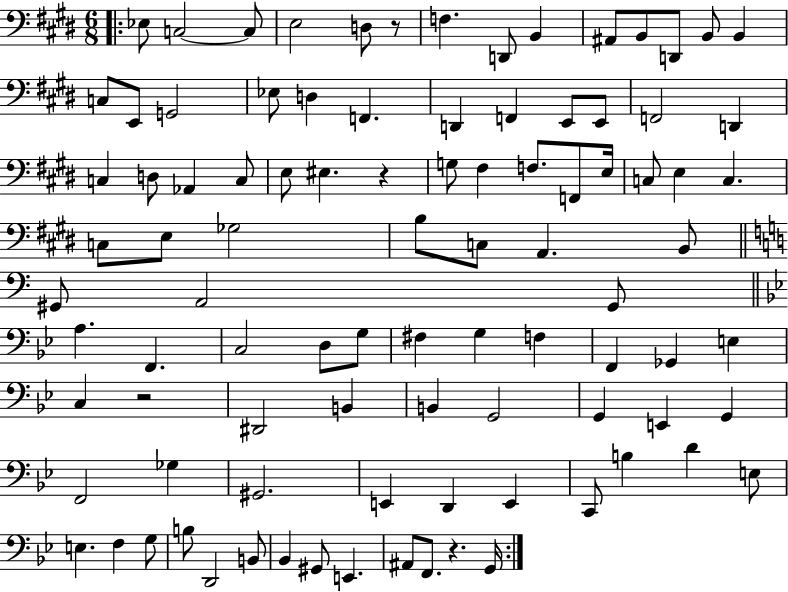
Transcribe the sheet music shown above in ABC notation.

X:1
T:
M:6/8
L:1/8
K:E clef=bass
|: _E, =C,4- =C, | E,4 =D, z | =F,3 =D,, B,,2 | ^A,, B,, =D,, B,, B,,2 |
=C, E,, =G,,4 | _E, =D,2 =F,,3 | =D,,2 =F,,2 E,, E,, | =F,,4 =D,,2 |
=C,2 =D, _A,,2 =C, | E, ^E,3 z2 | =G, F,2 =F,3/2 =F,, E,/2 | =C, E,2 =C,3 |
=C, E, _G,4 | B, =C, A,,3 B,, ||
K:C clef=bass
^G,, A,,4 ^G,, ||
K:Gm clef=bass
A,3 F,,3 | C,4 D, G, | ^F,2 G,2 =F,2 | F,,2 _G,,2 =E,2 |
C,2 z4 | ^D,,4 =B,,2 | =B,,2 G,,4 | G,,2 =E,,2 G,,2 |
F,,4 _G,2 | ^G,,6 | =E,,2 D,,2 =E,,2 | C,, =B,2 D2 =E, |
=E,3 F,2 G, | =B, D,,4 =B,, | B,,2 ^G,, =E,,3 | ^A,, F,,3/2 z3 G,,/2 :|